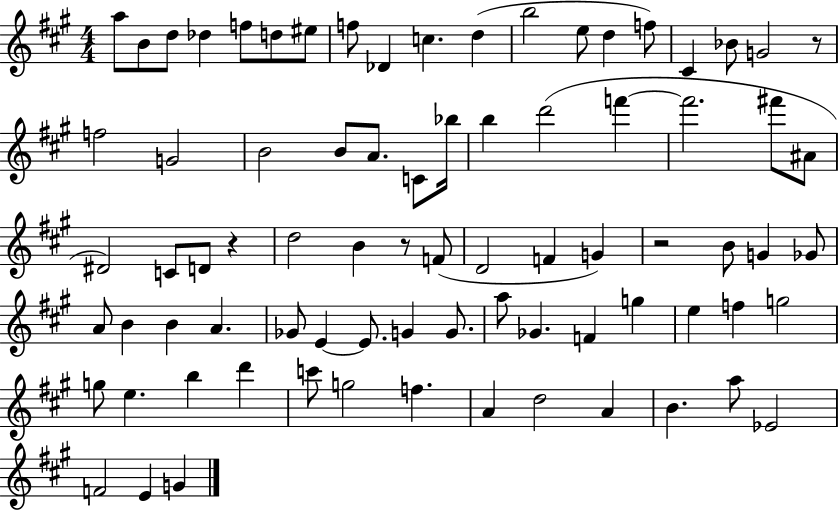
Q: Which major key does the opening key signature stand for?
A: A major